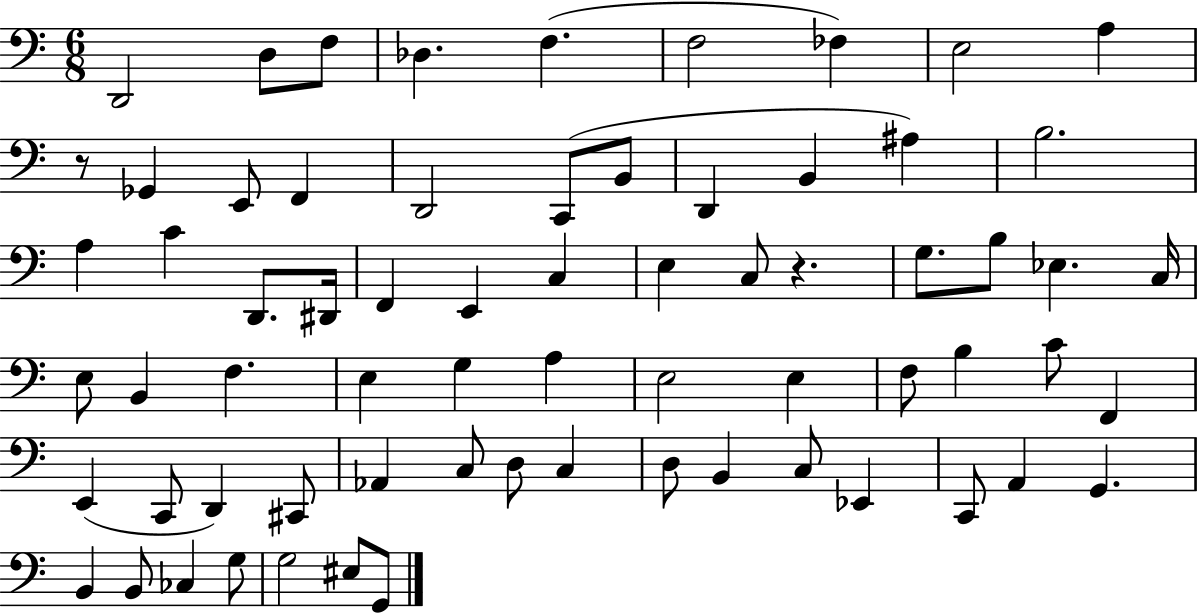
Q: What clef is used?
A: bass